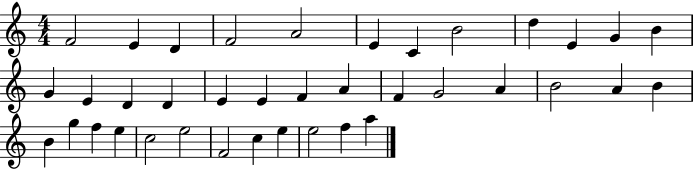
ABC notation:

X:1
T:
M:4/4
L:1/8
K:C
F4 E2 D2 | F4 A4 | E2 C2 B4 | d2 E2 G2 B2 |
G2 E2 D2 D2 | E2 E2 F2 A2 | F2 G4 A2 | B4 A2 B2 |
B2 g2 f2 e2 | c4 e4 | F4 c2 e2 | e4 f2 a2 |]